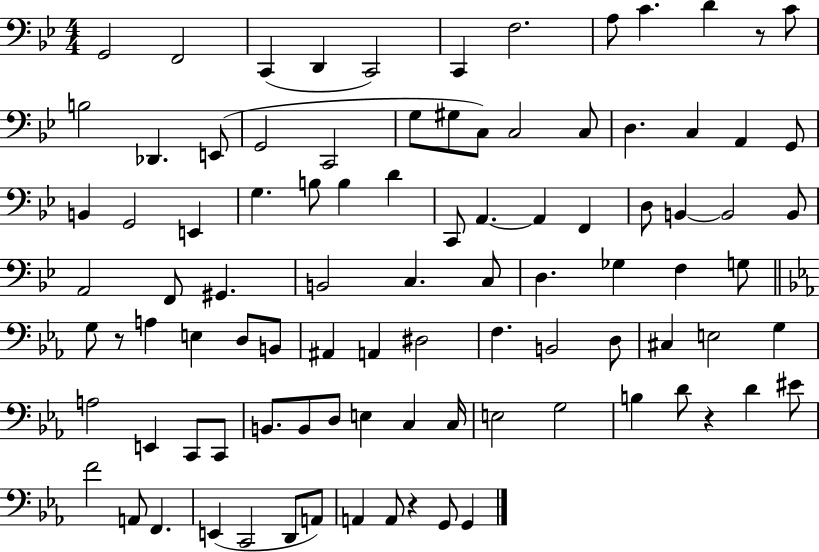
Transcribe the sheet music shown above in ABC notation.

X:1
T:
M:4/4
L:1/8
K:Bb clef=bass
G,,4 F,,4 | (C,,2 D,,2 C,,4) | C,,2 F,6 | A, C3 D2 z C |
=B,4 _D,,3 (=E,, | G,,4 C,,4 | G, ^G, C,) C,4 C, | D,3 C,2 A,,2 G,, |
=B,,2 G,,4 =E,,2 | G,3 =B, =B,2 D2 | C,, A,,3- A,,2 F,,2 | D, =B,,2- =B,,4 =B,, |
A,,4 F,, ^G,,3 | =B,,4 C,3 C, | D,3 _G,2 F,2 =G, ||
K:Eb clef=bass
G, z =A,2 =E,2 D, =B,, | ^A,,2 =A,,2 ^D,4 | F,3 =B,,4 D, | ^C,2 =E,4 G,2 |
=A,4 =E,,2 C,, C,, | =B,,3/2 =B,, D, =E,2 C,2 C,/2 | =E,4 G,4 | =B,2 D z2 D2 ^E |
F4 =A,, F,,3 | (=E,,2 C,,4 D,, =A,,) | =A,,2 =A,, z2 G,, G,,2 |]